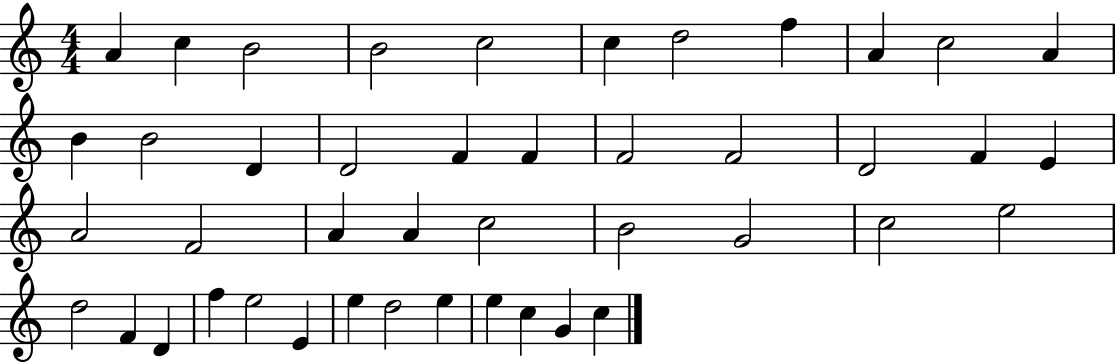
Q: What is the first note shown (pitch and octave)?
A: A4